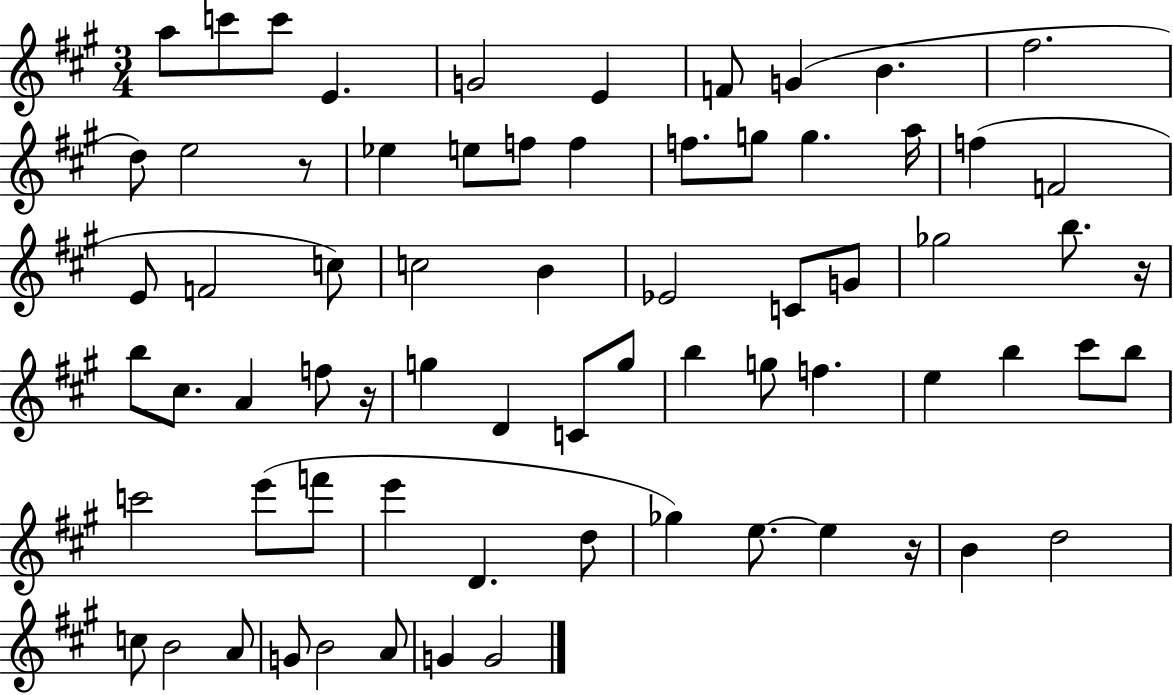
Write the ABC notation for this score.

X:1
T:
M:3/4
L:1/8
K:A
a =c' =c' E3 | =G4 E2 | =F (=G2 B3 | f6 |
d) e4 z | _e2 =e =f =f2 | =f3/2 =g =g3 a/2 | (=f2 =F4 |
E =F4 =c) | =c4 B2 | _E4 =C =G | _g4 b3/2 z/2 |
b c3/2 A2 =f z/2 | =g2 D2 =C =g | b2 =g =f3 | e2 b2 c' b |
=c'4 (e' =f' | e'2 D3 d | _g2) e3/2- e2 z/2 | B2 d4 |
=c B4 A | =G B4 A | =G2 =G4 |]